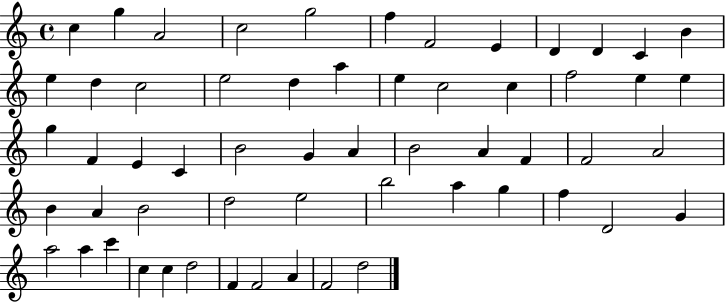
X:1
T:
M:C
L:1/8
K:C
c2 g2 A4 | c4 g4 | f2 F4 E2 | D2 D2 C2 B2 |
e2 d2 c4 | e4 d2 a2 | e2 c4 c2 | f4 e2 e2 |
g2 F2 E2 C2 | B4 G2 A2 | B4 A2 F2 | F4 A4 |
B2 A2 B4 | d4 e4 | b4 a2 g2 | f2 D4 G2 |
a4 a2 c'2 | c2 c2 d4 | F2 F4 A2 | F4 d4 |]